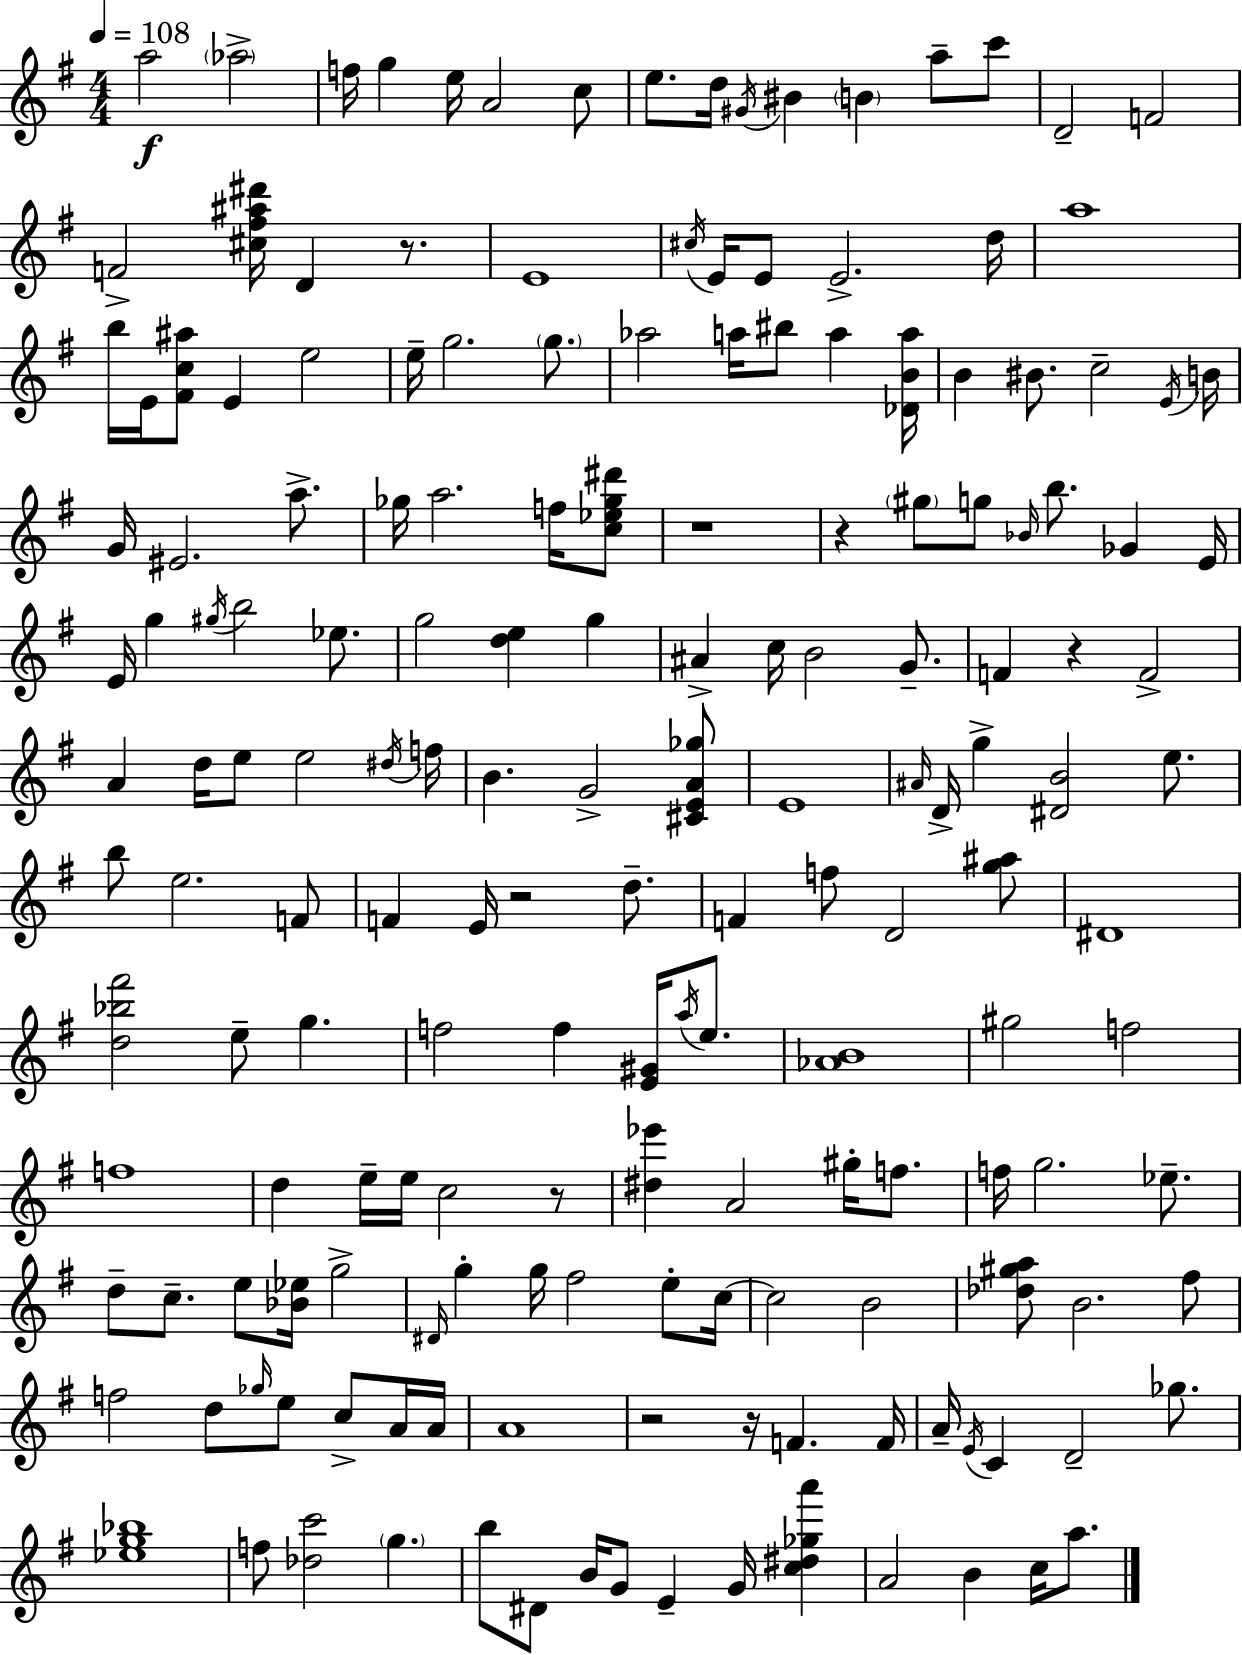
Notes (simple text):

A5/h Ab5/h F5/s G5/q E5/s A4/h C5/e E5/e. D5/s {G#4/s} B#4/q B4/q A5/e C6/e D4/h F4/h F4/h [C#5,F#5,A#5,D#6]/s D4/q R/e. E4/w {C#5/s} E4/s E4/e E4/h. D5/s A5/w B5/s E4/s [F#4,C5,A#5]/e E4/q E5/h E5/s G5/h. G5/e. Ab5/h A5/s B#5/e A5/q [Db4,B4,A5]/s B4/q B#4/e. C5/h {E4/s} B4/s G4/s E#4/h. A5/e. Gb5/s A5/h. F5/s [C5,Eb5,Gb5,D#6]/e R/w R/q G#5/e G5/e {Bb4/s} B5/e. Gb4/q E4/s E4/s G5/q {G#5/s} B5/h Eb5/e. G5/h [D5,E5]/q G5/q A#4/q C5/s B4/h G4/e. F4/q R/q F4/h A4/q D5/s E5/e E5/h {D#5/s} F5/s B4/q. G4/h [C#4,E4,A4,Gb5]/e E4/w {A#4/s} D4/s G5/q [D#4,B4]/h E5/e. B5/e E5/h. F4/e F4/q E4/s R/h D5/e. F4/q F5/e D4/h [G5,A#5]/e D#4/w [D5,Bb5,F#6]/h E5/e G5/q. F5/h F5/q [E4,G#4]/s {A5/s} E5/e. [Ab4,B4]/w G#5/h F5/h F5/w D5/q E5/s E5/s C5/h R/e [D#5,Eb6]/q A4/h G#5/s F5/e. F5/s G5/h. Eb5/e. D5/e C5/e. E5/e [Bb4,Eb5]/s G5/h {D#4/s} G5/q G5/s F#5/h E5/e C5/s C5/h B4/h [Db5,G#5,A5]/e B4/h. F#5/e F5/h D5/e {Gb5/s} E5/e C5/e A4/s A4/s A4/w R/h R/s F4/q. F4/s A4/s {E4/s} C4/q D4/h Gb5/e. [Eb5,G5,Bb5]/w F5/e [Db5,C6]/h G5/q. B5/e D#4/e B4/s G4/e E4/q G4/s [C5,D#5,Gb5,A6]/q A4/h B4/q C5/s A5/e.